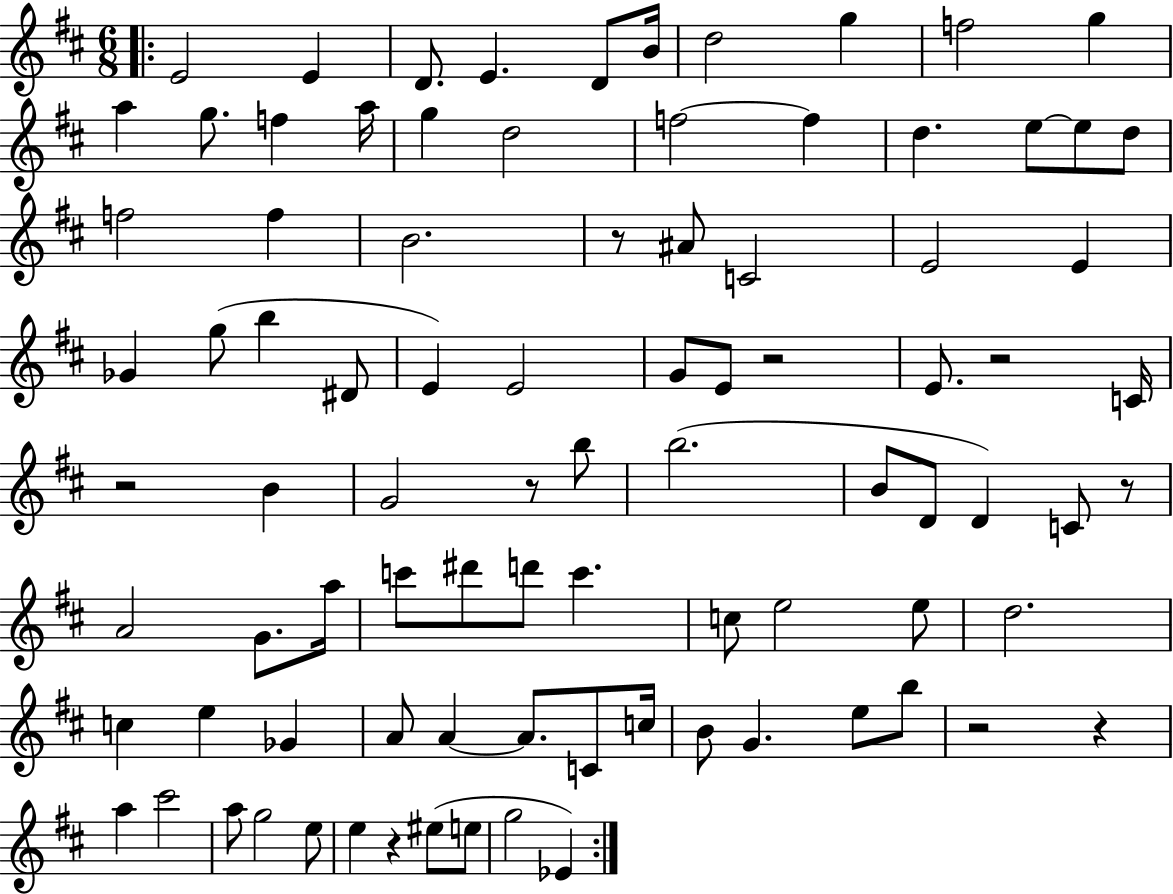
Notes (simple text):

E4/h E4/q D4/e. E4/q. D4/e B4/s D5/h G5/q F5/h G5/q A5/q G5/e. F5/q A5/s G5/q D5/h F5/h F5/q D5/q. E5/e E5/e D5/e F5/h F5/q B4/h. R/e A#4/e C4/h E4/h E4/q Gb4/q G5/e B5/q D#4/e E4/q E4/h G4/e E4/e R/h E4/e. R/h C4/s R/h B4/q G4/h R/e B5/e B5/h. B4/e D4/e D4/q C4/e R/e A4/h G4/e. A5/s C6/e D#6/e D6/e C6/q. C5/e E5/h E5/e D5/h. C5/q E5/q Gb4/q A4/e A4/q A4/e. C4/e C5/s B4/e G4/q. E5/e B5/e R/h R/q A5/q C#6/h A5/e G5/h E5/e E5/q R/q E#5/e E5/e G5/h Eb4/q